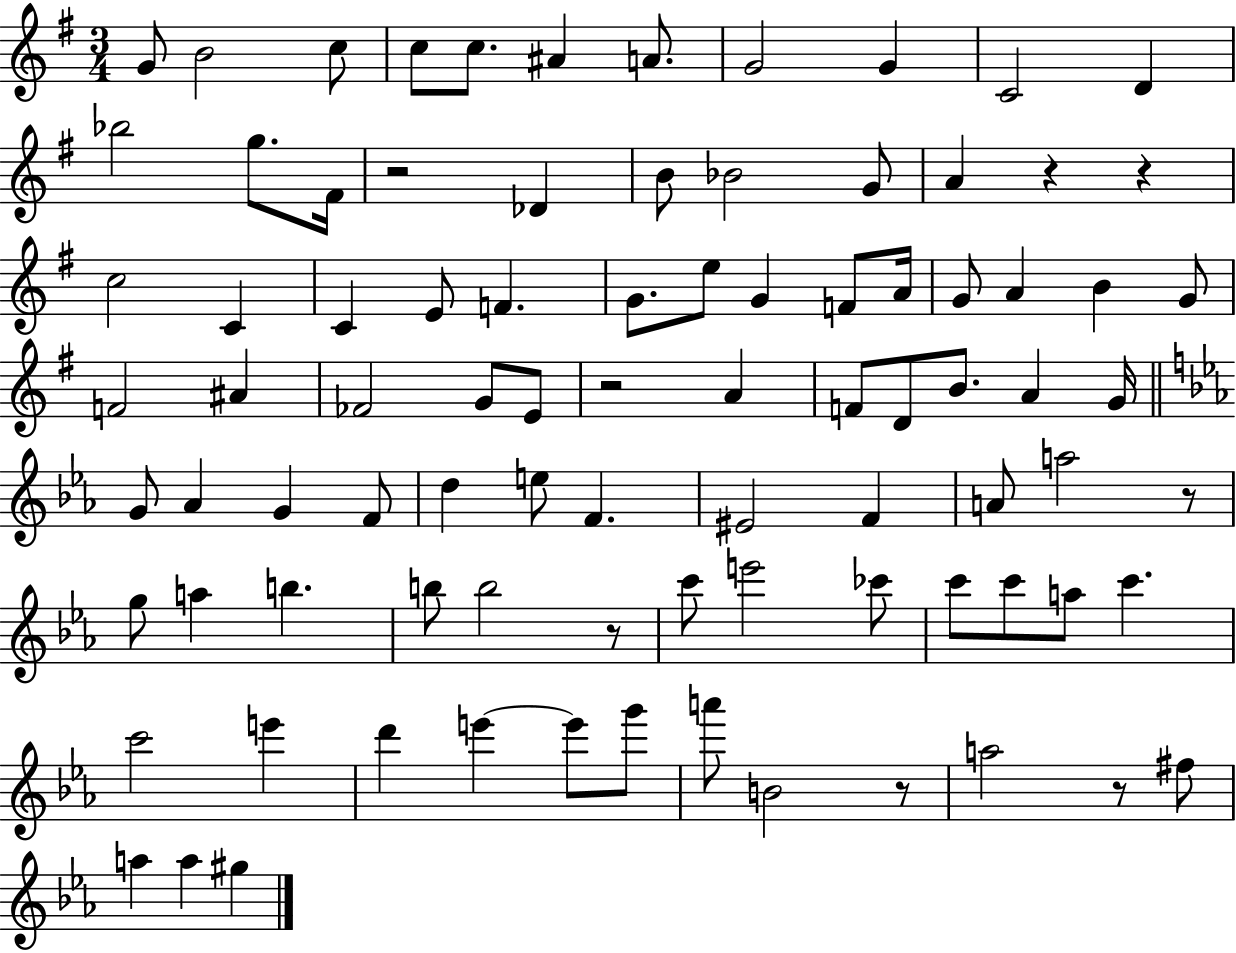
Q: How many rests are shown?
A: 8